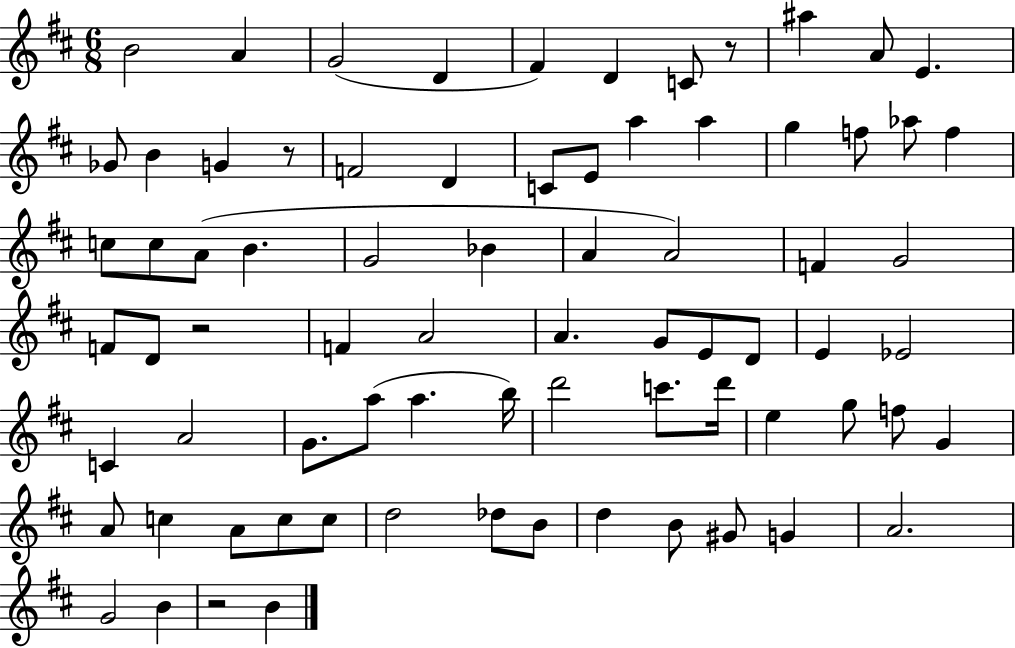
X:1
T:
M:6/8
L:1/8
K:D
B4 A2 | (G4 D2 | F2) D2 =C z | ^a2 =A E3 |
_G B2 =G2 z | =F4 D2 | =C E a2 a2 | g2 =f _a =f2 |
=c =c (A B3 | G4 _B2 | A2 A4) | =F2 G4 |
=F D z4 | =F2 A4 | A3 G E D | E2 _E4 |
=C2 A4 | G3/2 (a a3 b/2) | d'4 =c'3/2 d'/2 | e2 g =f G2 |
A =c2 A =c =c | d4 _d B | d2 B ^G =G2 | A6 |
G4 B2 | z4 B2 |]